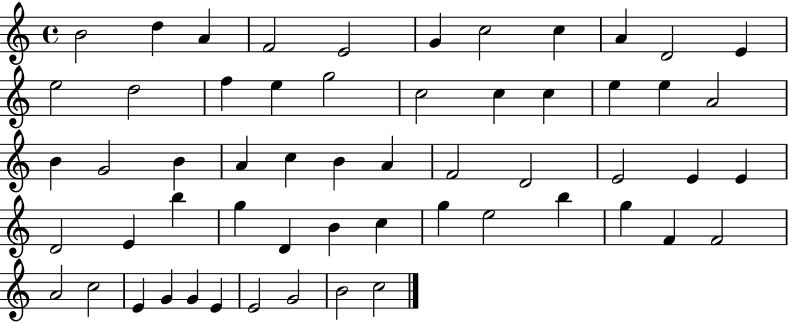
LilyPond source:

{
  \clef treble
  \time 4/4
  \defaultTimeSignature
  \key c \major
  b'2 d''4 a'4 | f'2 e'2 | g'4 c''2 c''4 | a'4 d'2 e'4 | \break e''2 d''2 | f''4 e''4 g''2 | c''2 c''4 c''4 | e''4 e''4 a'2 | \break b'4 g'2 b'4 | a'4 c''4 b'4 a'4 | f'2 d'2 | e'2 e'4 e'4 | \break d'2 e'4 b''4 | g''4 d'4 b'4 c''4 | g''4 e''2 b''4 | g''4 f'4 f'2 | \break a'2 c''2 | e'4 g'4 g'4 e'4 | e'2 g'2 | b'2 c''2 | \break \bar "|."
}